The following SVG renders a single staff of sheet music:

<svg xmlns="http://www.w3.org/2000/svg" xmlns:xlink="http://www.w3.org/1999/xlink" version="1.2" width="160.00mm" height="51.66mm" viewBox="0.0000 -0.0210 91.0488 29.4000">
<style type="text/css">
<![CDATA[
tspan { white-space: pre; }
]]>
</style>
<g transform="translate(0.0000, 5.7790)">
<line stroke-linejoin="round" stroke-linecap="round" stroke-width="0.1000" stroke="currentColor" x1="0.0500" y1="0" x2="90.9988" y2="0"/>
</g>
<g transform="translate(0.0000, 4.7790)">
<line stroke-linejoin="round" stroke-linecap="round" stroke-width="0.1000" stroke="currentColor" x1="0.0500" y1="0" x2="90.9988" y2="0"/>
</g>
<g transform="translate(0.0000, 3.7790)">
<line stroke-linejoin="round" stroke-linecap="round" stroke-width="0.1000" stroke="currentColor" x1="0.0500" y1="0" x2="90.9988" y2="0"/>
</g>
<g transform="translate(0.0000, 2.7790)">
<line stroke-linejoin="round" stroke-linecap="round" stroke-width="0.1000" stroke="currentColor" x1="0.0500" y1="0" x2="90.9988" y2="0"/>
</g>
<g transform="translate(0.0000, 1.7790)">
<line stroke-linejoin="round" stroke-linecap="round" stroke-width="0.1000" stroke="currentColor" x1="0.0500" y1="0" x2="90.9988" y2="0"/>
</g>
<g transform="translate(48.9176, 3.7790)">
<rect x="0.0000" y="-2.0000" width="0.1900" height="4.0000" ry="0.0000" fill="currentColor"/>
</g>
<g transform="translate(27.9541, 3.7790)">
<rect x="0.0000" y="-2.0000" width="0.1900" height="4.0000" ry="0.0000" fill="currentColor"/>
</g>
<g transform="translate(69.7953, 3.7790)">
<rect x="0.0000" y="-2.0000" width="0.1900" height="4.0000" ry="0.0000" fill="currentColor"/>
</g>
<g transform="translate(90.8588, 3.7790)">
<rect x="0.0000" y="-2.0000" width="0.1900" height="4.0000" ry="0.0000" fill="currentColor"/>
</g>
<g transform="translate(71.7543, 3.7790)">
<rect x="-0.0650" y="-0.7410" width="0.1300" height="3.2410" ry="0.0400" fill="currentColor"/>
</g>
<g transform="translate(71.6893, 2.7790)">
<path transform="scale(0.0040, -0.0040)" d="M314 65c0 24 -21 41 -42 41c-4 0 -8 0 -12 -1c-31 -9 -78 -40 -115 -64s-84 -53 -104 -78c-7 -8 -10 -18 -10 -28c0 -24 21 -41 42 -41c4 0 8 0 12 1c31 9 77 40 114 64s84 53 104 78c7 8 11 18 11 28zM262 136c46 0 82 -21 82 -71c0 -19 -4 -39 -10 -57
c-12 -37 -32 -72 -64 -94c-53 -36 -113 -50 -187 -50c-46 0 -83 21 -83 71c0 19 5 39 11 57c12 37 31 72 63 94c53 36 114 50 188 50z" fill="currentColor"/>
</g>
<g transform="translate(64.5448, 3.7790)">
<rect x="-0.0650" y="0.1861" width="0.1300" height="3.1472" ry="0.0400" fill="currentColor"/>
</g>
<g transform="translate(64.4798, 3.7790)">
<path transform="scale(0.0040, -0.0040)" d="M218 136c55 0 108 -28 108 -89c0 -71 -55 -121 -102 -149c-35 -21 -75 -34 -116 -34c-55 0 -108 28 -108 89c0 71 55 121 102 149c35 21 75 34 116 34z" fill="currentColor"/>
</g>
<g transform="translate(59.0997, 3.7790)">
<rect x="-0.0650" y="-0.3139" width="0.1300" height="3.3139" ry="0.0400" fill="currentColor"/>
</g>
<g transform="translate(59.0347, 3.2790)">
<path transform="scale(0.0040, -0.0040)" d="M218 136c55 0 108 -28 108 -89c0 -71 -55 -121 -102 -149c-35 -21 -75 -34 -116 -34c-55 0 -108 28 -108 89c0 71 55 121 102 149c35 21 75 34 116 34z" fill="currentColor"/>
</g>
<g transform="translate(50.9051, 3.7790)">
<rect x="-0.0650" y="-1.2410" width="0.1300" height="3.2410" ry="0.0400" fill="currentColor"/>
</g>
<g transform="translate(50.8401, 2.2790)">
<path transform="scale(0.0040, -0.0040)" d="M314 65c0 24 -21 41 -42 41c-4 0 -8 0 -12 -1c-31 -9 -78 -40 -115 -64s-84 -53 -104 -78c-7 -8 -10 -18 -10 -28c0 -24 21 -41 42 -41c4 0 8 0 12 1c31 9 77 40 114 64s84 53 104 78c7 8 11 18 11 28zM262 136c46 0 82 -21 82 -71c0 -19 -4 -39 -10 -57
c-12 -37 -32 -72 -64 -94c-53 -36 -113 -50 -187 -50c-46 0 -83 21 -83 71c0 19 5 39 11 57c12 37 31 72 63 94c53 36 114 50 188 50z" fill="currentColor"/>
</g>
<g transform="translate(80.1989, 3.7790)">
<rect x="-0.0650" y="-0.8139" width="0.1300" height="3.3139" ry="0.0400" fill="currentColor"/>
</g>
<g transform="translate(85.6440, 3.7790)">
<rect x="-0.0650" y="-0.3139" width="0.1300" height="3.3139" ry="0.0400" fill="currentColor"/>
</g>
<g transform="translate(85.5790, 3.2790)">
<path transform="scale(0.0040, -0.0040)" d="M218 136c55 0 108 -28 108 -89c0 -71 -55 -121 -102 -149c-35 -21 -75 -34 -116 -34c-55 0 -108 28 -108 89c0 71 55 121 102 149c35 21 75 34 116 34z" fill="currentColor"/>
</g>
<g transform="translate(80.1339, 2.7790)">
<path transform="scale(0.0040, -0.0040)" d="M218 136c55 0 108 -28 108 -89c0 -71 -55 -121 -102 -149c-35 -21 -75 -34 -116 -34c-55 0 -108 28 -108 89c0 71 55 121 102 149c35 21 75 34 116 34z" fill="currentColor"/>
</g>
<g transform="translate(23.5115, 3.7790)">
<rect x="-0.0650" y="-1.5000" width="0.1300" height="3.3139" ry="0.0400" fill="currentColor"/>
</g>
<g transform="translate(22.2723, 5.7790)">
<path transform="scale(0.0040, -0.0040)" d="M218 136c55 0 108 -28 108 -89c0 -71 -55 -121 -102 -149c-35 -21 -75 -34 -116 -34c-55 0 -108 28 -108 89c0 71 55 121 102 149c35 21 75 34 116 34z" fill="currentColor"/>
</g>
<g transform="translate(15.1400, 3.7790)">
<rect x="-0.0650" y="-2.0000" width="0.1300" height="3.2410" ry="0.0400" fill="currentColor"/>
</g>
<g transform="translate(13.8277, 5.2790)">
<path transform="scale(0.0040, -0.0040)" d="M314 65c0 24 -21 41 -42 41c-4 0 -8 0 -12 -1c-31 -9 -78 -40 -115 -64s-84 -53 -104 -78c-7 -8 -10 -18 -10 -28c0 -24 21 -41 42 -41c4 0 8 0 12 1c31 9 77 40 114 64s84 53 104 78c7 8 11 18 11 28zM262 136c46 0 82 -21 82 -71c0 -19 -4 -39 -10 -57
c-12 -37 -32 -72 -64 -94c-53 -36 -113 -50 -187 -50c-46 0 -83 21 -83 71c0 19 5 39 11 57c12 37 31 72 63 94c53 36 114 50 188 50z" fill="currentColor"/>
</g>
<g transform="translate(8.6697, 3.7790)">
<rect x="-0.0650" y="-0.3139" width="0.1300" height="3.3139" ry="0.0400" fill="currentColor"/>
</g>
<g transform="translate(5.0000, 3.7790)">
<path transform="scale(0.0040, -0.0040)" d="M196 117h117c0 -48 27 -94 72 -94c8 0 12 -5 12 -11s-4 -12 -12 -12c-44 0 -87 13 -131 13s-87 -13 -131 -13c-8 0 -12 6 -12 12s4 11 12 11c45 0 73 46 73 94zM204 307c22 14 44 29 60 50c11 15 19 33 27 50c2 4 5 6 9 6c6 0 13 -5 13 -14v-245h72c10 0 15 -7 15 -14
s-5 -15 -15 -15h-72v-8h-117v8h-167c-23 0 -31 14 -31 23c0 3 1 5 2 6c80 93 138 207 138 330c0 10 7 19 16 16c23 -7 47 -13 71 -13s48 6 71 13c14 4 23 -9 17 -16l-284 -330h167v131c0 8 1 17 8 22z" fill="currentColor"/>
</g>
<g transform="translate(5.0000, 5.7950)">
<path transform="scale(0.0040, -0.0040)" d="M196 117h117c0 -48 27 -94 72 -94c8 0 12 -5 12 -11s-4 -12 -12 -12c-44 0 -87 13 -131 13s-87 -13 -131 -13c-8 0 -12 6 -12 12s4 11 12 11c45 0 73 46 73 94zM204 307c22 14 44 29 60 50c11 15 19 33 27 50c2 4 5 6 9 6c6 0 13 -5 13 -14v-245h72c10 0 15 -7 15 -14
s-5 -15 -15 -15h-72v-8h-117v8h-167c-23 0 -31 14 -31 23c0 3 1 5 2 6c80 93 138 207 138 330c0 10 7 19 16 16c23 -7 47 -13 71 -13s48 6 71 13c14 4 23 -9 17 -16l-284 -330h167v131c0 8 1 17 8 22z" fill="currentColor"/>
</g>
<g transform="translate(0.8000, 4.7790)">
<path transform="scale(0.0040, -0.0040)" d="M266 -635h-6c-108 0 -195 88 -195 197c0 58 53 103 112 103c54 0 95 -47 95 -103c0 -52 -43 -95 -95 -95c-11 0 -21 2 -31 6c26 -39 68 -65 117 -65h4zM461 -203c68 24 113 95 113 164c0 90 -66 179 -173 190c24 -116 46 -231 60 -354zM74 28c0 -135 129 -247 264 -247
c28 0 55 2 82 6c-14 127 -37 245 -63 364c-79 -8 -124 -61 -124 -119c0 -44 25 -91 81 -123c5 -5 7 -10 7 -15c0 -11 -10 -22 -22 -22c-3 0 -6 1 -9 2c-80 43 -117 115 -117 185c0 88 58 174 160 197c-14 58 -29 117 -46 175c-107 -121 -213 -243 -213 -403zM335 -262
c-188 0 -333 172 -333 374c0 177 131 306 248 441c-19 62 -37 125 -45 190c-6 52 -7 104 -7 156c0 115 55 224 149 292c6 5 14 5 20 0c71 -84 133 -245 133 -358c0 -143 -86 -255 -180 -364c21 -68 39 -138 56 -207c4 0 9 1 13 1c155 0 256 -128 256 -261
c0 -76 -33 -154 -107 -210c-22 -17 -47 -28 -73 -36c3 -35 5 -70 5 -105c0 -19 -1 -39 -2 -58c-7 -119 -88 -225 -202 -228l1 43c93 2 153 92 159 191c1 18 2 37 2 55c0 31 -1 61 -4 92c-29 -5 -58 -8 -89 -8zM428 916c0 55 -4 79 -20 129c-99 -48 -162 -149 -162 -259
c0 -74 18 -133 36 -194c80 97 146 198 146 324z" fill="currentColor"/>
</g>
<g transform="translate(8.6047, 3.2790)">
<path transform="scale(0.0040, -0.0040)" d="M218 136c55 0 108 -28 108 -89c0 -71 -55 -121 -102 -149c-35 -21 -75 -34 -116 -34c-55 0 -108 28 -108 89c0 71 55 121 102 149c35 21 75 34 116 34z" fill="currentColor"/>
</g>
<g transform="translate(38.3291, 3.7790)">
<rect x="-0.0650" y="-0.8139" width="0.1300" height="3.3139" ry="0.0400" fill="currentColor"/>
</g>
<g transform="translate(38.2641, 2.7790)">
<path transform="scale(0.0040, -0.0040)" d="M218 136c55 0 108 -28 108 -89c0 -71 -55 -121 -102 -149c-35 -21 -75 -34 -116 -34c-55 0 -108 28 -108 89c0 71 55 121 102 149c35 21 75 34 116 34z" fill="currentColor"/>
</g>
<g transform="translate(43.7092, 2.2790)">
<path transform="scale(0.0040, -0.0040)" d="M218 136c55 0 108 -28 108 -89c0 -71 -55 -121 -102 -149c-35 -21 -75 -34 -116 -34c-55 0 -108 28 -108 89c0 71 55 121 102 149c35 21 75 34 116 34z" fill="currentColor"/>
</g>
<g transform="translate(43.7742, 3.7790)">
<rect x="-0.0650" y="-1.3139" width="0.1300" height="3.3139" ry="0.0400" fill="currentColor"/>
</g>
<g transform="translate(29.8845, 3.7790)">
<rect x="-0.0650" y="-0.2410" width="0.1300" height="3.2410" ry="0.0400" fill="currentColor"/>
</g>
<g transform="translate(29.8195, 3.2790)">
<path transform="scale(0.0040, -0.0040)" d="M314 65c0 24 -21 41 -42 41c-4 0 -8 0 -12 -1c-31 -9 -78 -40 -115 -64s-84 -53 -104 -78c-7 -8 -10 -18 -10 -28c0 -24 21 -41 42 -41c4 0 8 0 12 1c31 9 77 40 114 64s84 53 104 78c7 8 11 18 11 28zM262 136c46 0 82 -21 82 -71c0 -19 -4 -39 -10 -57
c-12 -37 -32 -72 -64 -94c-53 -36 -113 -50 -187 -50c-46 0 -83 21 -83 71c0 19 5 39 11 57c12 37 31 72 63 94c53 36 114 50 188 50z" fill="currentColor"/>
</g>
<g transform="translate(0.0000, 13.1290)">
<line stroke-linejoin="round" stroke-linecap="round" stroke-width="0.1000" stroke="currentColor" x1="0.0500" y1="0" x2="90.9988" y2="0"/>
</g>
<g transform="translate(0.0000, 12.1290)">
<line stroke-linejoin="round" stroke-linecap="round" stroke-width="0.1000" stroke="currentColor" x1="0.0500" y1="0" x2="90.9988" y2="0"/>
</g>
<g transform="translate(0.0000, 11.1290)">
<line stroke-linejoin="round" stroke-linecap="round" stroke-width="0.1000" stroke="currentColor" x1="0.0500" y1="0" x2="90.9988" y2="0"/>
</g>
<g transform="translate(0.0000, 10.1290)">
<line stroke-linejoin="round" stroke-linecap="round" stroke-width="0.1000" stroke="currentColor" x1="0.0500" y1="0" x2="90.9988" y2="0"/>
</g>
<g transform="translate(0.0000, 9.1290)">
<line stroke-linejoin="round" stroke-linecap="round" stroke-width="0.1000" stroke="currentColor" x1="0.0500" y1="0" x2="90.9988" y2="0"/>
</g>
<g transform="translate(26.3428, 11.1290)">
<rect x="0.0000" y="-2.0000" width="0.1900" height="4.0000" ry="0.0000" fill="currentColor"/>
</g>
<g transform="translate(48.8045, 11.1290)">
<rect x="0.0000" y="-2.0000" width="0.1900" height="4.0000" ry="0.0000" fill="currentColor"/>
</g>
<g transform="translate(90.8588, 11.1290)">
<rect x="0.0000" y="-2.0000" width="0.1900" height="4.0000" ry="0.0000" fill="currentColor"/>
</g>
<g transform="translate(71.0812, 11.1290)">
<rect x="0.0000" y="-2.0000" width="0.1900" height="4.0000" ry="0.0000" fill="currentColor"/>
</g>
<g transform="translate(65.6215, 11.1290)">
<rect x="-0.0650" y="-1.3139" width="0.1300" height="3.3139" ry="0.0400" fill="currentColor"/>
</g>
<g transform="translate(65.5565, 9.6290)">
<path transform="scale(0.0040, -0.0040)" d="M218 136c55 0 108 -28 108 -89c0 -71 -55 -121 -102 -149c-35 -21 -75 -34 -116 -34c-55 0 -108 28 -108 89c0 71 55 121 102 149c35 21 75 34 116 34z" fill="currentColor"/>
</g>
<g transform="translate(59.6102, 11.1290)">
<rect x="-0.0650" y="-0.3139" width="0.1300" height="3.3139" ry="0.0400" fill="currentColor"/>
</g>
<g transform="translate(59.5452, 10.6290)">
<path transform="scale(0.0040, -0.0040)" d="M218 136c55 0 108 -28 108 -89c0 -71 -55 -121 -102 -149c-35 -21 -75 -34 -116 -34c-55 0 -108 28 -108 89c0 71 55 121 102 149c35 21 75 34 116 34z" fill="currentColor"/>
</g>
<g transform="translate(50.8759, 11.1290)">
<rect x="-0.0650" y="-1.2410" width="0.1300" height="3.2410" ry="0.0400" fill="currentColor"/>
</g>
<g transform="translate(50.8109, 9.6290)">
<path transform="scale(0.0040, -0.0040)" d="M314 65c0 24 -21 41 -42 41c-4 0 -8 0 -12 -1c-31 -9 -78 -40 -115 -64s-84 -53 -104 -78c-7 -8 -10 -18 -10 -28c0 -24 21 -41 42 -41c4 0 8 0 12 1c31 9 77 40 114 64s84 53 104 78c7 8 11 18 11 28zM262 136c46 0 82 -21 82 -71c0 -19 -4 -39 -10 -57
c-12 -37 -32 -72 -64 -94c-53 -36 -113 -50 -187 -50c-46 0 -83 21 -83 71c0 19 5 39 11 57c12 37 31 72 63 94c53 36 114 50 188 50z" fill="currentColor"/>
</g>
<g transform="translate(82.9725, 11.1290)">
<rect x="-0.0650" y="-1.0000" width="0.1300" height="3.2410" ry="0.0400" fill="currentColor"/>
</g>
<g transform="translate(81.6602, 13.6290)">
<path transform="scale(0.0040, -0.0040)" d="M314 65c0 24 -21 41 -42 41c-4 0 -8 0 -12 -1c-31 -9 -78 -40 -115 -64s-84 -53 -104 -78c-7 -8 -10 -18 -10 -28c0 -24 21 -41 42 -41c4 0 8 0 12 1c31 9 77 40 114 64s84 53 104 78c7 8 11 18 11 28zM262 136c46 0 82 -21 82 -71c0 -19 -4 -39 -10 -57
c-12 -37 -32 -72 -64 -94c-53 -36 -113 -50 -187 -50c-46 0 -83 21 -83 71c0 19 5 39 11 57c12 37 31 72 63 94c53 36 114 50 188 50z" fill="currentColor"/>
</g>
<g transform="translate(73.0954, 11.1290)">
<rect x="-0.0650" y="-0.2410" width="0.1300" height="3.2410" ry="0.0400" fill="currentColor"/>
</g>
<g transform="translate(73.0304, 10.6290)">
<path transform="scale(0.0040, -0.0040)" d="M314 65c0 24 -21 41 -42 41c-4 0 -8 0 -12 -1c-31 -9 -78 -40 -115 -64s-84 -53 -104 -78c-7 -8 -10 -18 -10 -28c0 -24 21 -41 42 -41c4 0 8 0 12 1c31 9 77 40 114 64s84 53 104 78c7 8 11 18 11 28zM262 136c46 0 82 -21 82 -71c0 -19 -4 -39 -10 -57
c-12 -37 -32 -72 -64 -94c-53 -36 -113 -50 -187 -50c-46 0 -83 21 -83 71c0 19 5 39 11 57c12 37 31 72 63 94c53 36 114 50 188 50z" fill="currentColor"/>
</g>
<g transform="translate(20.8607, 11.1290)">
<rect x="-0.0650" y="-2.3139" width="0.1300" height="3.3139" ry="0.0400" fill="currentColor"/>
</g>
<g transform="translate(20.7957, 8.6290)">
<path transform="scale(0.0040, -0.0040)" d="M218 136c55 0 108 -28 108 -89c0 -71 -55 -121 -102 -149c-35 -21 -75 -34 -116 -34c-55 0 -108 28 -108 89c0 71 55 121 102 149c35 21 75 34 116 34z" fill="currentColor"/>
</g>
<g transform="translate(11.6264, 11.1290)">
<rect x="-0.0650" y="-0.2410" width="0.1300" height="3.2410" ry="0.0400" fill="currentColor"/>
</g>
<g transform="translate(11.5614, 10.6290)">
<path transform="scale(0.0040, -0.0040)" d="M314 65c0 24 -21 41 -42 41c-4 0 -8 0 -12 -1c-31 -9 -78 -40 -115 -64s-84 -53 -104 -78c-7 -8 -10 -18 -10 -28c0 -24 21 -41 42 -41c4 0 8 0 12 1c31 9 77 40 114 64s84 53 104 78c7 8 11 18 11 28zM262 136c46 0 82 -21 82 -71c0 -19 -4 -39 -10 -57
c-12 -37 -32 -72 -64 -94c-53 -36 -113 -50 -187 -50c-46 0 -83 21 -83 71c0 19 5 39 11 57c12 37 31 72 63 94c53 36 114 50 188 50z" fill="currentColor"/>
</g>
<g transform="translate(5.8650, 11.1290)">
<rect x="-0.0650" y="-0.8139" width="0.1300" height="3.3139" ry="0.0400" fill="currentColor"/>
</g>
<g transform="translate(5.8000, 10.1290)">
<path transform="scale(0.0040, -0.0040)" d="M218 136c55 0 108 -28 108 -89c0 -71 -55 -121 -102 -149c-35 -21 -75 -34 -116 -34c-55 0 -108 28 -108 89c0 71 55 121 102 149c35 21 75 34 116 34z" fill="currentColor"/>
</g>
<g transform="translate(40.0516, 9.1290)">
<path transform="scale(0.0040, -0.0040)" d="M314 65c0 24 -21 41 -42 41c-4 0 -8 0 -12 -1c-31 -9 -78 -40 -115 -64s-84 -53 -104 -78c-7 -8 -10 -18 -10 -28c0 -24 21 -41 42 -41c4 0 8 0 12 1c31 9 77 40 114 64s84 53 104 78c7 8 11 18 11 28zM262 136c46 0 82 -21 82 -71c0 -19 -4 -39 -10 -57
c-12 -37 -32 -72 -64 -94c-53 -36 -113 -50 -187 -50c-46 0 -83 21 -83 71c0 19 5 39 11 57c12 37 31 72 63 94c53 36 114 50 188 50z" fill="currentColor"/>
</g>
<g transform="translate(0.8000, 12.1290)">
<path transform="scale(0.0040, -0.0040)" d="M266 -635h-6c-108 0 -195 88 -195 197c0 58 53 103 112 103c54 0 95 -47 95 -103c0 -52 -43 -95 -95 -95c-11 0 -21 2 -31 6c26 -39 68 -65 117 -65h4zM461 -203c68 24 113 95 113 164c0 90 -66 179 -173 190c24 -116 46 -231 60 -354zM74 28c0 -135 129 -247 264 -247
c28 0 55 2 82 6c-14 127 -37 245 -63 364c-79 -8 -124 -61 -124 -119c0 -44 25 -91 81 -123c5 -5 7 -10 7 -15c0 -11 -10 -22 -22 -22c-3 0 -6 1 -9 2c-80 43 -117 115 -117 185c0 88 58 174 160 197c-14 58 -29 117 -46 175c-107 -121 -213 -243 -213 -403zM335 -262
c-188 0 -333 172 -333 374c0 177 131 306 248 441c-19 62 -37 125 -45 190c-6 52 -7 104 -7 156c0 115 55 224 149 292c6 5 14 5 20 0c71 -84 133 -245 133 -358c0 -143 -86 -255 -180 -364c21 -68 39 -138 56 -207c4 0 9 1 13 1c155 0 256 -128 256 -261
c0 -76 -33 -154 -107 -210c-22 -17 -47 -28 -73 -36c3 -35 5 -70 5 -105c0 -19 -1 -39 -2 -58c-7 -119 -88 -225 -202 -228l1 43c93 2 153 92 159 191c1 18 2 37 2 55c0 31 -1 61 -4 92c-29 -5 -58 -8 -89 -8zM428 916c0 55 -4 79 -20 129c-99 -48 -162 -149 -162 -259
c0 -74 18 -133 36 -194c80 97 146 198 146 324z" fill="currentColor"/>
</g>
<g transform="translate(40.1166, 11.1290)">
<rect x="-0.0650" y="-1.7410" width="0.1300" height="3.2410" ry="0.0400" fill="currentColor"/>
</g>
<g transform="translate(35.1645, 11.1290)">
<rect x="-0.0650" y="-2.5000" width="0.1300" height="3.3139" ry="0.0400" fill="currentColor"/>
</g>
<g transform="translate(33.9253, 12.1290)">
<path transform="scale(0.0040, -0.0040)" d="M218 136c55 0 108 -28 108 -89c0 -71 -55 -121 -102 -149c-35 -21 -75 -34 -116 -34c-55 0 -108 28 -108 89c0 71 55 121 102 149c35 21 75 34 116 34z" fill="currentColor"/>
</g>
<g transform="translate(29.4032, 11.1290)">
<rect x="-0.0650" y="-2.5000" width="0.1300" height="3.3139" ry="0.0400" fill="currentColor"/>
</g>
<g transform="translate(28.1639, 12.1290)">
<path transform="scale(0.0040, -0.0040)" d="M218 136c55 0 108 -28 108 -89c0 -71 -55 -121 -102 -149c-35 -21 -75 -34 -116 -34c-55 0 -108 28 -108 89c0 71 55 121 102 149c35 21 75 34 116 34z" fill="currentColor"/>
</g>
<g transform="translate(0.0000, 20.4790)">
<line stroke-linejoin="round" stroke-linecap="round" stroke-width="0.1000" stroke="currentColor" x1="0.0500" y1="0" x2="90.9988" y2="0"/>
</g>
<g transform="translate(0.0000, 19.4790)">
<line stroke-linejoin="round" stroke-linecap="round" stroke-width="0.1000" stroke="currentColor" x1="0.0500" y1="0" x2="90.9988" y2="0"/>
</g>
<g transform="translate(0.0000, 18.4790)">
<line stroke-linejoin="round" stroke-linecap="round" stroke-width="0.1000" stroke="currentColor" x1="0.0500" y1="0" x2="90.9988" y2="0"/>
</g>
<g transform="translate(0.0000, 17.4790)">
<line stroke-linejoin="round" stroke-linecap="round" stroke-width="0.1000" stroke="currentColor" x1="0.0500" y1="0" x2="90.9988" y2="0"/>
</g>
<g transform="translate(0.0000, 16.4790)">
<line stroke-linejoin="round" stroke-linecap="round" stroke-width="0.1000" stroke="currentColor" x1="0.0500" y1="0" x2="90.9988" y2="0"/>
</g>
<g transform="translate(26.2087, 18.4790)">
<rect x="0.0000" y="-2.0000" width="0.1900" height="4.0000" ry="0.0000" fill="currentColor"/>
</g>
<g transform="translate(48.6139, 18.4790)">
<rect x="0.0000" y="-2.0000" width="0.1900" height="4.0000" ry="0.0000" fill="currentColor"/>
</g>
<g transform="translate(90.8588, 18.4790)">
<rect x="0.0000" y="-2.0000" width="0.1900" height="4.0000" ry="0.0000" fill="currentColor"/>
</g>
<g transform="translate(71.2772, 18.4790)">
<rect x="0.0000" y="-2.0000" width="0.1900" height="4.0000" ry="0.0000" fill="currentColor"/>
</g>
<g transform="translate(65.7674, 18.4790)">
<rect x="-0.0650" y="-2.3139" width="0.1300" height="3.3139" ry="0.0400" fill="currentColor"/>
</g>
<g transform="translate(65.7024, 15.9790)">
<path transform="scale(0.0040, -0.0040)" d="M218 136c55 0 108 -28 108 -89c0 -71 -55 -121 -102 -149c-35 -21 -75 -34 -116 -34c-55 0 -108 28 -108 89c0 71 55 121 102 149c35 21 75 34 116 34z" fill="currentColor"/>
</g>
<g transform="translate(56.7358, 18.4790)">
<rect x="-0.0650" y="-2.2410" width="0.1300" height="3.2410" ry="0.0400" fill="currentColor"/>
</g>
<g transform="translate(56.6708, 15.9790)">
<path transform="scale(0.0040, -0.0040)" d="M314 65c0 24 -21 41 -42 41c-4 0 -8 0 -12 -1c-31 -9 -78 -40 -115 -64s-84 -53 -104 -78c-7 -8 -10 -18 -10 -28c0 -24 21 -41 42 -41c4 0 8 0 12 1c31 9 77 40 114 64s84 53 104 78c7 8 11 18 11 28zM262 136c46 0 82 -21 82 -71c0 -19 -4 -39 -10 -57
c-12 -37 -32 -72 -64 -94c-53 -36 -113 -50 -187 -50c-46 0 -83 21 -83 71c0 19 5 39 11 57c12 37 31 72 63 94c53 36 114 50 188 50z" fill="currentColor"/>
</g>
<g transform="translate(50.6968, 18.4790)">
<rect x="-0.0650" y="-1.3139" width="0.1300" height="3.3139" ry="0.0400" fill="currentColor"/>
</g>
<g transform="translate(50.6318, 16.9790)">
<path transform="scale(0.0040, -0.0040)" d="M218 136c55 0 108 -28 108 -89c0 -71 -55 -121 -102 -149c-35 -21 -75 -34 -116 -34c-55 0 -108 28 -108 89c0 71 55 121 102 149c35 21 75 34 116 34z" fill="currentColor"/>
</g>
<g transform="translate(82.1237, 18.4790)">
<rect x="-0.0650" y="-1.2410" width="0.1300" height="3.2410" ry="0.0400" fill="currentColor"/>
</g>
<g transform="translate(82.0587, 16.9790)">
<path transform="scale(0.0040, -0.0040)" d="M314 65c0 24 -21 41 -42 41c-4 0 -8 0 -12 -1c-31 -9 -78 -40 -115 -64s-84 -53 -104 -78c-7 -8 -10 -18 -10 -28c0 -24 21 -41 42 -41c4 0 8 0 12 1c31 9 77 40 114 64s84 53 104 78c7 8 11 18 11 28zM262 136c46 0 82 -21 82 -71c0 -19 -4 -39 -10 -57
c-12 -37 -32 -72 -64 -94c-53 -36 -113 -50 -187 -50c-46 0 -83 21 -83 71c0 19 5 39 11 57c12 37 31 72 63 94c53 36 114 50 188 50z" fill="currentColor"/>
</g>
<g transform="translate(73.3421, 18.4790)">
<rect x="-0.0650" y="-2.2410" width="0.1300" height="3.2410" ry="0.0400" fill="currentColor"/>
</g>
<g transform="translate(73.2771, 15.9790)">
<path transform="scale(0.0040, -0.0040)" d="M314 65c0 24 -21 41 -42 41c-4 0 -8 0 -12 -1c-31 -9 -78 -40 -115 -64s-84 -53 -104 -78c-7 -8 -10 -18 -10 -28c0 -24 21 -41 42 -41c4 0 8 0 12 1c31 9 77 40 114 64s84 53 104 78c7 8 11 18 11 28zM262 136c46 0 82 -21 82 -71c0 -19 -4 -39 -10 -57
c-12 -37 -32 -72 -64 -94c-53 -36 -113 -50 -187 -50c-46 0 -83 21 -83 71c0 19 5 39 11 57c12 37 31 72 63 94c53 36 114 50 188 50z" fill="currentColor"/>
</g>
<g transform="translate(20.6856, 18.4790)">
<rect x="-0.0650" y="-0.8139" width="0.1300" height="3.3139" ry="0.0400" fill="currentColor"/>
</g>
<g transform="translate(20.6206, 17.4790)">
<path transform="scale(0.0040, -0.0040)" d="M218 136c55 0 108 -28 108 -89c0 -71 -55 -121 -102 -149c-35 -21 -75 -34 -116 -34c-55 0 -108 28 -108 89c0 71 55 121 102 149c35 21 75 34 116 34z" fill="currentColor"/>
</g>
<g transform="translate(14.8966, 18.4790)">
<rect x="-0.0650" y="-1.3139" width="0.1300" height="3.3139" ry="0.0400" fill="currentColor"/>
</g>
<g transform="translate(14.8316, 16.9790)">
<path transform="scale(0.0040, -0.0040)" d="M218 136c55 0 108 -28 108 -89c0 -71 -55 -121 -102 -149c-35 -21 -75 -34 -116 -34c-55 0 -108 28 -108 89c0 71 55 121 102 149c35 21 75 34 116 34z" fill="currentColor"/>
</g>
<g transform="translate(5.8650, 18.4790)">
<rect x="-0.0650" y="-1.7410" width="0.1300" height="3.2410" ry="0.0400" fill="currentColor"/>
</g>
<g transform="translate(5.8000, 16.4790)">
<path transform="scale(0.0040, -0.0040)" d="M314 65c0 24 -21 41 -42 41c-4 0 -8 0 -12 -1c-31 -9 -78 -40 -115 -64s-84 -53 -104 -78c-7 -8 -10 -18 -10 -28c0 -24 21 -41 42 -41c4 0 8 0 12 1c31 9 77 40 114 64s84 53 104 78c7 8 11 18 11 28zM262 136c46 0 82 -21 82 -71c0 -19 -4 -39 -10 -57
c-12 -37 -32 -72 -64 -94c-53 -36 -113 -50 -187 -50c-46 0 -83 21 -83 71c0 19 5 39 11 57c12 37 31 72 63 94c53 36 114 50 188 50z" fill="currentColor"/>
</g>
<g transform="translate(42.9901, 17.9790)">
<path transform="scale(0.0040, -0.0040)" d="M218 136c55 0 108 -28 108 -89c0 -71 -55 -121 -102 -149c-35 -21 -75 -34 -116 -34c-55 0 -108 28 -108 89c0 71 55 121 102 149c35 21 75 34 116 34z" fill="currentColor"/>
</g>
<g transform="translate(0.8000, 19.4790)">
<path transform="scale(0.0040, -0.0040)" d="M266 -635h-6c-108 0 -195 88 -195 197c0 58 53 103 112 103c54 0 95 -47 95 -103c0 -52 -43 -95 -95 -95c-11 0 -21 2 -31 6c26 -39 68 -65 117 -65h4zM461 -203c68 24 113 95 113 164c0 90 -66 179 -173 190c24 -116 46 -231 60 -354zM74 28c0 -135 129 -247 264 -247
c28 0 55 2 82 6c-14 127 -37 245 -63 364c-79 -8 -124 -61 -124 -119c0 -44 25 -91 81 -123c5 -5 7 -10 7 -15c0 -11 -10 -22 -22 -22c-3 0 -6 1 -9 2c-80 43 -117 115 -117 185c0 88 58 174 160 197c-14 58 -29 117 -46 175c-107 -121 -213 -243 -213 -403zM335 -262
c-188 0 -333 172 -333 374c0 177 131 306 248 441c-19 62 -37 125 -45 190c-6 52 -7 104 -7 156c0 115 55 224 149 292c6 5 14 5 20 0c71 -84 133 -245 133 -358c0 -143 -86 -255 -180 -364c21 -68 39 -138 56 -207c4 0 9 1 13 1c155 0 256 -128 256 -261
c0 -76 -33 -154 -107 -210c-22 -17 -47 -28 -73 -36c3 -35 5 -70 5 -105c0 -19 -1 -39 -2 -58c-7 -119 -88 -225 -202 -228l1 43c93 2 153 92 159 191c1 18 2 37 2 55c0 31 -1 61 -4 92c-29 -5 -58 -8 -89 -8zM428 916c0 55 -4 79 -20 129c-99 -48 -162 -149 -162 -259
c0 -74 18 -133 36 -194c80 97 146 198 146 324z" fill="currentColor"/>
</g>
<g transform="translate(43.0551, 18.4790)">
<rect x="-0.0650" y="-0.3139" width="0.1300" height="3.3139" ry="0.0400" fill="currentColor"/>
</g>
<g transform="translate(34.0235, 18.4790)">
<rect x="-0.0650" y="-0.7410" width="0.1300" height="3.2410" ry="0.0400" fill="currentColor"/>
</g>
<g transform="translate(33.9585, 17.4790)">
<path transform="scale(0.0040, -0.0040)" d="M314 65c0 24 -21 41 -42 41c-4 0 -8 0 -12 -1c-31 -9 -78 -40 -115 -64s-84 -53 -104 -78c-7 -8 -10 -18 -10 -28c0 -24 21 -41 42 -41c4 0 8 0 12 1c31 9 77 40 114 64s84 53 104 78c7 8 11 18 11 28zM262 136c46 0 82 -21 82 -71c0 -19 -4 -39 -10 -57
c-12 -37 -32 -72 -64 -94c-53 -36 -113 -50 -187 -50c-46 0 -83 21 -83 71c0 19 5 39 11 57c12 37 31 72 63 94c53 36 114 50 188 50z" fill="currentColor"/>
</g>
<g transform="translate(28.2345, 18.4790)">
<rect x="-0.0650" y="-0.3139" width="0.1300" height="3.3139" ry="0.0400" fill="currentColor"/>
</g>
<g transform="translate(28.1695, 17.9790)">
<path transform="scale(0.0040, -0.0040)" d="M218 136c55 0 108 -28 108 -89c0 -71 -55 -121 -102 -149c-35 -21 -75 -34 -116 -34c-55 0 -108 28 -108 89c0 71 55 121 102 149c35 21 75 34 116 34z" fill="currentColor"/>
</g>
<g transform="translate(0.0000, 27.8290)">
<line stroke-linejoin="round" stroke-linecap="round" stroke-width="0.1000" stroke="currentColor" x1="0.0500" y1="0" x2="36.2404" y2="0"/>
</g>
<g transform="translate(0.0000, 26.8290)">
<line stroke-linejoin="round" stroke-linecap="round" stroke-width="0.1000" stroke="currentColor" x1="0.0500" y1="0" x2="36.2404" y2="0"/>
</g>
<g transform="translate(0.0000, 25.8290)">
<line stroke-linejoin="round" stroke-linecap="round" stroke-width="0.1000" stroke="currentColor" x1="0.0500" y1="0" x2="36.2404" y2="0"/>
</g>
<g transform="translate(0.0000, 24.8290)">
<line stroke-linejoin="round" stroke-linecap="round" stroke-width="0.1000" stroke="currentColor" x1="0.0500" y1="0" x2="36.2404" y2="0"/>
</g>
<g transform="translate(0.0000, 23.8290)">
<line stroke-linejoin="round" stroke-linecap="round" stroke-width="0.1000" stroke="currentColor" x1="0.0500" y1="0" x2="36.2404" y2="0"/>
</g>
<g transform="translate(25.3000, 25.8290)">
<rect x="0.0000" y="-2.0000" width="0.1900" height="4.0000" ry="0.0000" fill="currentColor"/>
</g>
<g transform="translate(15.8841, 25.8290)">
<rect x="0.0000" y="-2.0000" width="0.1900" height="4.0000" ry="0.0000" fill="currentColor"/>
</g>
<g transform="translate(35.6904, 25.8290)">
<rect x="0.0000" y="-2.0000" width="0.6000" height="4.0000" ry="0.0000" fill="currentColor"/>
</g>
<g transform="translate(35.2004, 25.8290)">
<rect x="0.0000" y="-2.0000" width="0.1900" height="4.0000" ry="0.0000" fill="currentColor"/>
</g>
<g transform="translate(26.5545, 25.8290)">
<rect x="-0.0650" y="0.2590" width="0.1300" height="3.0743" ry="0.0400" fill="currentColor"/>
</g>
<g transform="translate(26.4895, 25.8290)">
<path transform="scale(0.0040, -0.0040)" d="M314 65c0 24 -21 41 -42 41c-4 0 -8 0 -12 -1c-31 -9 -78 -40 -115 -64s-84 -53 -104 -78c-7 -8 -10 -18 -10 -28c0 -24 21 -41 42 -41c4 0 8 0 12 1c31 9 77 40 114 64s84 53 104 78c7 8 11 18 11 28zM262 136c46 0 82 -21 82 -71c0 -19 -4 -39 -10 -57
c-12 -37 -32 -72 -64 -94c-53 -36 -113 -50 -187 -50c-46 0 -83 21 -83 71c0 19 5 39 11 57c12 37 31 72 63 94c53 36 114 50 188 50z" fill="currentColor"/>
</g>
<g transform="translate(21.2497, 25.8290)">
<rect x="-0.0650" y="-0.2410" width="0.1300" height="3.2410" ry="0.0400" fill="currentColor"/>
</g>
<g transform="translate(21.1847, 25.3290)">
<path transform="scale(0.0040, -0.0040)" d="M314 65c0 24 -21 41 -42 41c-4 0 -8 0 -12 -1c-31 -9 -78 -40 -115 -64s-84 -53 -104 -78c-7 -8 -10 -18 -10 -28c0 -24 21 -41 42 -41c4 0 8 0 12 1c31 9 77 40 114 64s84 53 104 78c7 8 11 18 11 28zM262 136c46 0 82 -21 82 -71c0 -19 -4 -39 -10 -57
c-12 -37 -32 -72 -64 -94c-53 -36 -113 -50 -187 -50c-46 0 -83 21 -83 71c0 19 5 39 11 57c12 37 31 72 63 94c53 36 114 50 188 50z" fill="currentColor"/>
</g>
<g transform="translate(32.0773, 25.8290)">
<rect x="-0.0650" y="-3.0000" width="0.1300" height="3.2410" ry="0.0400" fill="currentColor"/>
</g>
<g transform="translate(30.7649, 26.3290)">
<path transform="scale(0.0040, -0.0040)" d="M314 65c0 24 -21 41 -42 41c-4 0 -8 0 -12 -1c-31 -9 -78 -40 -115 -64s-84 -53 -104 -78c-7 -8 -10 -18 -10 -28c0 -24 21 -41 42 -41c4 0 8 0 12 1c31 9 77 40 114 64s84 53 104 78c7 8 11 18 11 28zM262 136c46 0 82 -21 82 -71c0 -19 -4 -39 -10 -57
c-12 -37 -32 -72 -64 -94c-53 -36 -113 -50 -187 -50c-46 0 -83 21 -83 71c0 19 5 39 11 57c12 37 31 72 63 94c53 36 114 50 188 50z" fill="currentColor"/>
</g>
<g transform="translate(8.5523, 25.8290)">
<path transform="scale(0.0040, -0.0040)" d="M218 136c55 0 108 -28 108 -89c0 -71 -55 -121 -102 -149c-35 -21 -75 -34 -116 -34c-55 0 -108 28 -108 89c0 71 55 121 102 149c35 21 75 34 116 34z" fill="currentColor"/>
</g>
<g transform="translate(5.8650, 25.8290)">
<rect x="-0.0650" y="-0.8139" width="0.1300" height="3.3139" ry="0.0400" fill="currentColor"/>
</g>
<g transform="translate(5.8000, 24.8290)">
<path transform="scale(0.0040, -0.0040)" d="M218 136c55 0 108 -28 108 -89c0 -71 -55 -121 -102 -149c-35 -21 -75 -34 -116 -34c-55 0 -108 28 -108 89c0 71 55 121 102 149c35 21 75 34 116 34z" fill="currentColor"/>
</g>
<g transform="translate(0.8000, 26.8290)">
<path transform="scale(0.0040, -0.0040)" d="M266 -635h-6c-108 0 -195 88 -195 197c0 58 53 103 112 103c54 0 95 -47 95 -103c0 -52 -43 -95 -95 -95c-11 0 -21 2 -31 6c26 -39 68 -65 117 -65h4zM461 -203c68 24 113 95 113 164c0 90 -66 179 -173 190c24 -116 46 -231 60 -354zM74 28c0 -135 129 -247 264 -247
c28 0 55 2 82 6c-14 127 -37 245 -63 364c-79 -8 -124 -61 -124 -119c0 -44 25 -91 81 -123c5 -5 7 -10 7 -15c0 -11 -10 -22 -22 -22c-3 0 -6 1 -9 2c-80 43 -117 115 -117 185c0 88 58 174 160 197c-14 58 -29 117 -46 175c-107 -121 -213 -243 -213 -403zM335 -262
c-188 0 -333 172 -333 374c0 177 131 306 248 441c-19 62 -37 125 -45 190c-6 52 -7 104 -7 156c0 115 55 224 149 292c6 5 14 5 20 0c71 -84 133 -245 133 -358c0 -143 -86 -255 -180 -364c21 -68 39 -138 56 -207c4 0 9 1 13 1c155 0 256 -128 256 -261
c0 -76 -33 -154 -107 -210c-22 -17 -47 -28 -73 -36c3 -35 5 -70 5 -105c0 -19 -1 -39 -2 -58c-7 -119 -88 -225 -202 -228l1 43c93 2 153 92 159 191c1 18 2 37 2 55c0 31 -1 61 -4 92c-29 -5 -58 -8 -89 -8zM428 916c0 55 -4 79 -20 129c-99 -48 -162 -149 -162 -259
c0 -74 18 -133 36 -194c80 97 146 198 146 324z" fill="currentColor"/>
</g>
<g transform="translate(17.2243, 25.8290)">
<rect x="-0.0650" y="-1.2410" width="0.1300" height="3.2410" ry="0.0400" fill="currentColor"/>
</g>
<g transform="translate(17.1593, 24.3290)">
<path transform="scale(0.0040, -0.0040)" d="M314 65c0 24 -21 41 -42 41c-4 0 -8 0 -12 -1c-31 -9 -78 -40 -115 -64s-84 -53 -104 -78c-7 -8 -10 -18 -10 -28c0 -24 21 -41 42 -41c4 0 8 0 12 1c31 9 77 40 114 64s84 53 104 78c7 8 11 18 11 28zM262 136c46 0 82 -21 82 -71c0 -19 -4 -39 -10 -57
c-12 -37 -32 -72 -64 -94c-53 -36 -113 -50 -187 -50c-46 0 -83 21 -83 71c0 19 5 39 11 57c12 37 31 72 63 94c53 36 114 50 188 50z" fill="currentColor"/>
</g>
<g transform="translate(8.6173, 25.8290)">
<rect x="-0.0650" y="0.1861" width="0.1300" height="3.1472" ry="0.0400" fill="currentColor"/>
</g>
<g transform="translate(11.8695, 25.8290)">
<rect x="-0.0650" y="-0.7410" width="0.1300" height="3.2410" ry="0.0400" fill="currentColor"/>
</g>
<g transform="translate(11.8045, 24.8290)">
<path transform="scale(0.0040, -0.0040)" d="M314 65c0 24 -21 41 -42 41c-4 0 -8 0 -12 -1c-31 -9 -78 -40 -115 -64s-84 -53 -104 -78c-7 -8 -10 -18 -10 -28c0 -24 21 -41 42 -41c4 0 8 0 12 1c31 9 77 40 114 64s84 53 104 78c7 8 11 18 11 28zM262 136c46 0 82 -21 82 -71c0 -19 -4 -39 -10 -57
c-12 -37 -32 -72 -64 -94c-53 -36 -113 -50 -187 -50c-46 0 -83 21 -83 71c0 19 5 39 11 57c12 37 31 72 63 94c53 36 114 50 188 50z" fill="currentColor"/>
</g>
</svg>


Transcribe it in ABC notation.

X:1
T:
M:4/4
L:1/8
K:C
c2 F4 E2 | c4 d2 e2 | e4 c2 B2 | d4 d2 c2 |
d2 c4 g2 | G2 G2 f4 | e4 c2 e2 | c4 D4 |
f4 e2 d2 | c2 d4 c2 | e2 g4 g2 | g4 e4 |
d2 B2 d4 | e4 c4 | B4 A4 |]